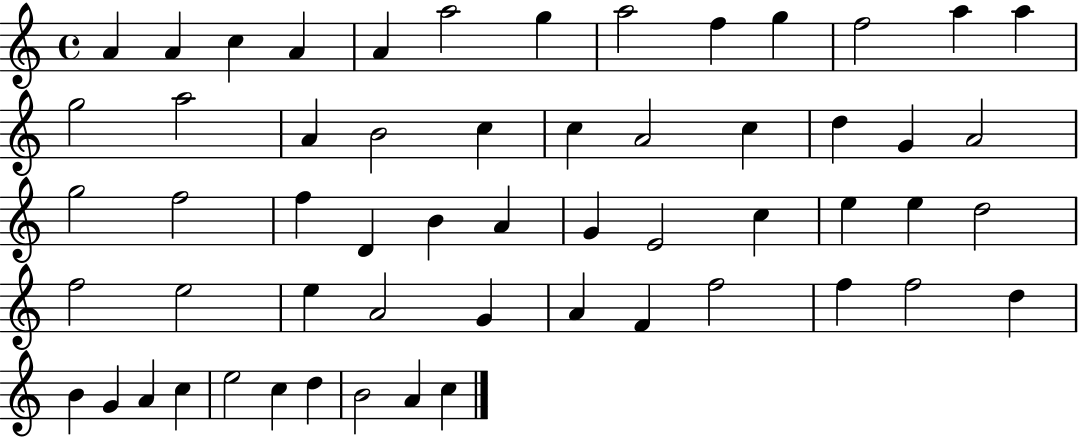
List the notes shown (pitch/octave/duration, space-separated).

A4/q A4/q C5/q A4/q A4/q A5/h G5/q A5/h F5/q G5/q F5/h A5/q A5/q G5/h A5/h A4/q B4/h C5/q C5/q A4/h C5/q D5/q G4/q A4/h G5/h F5/h F5/q D4/q B4/q A4/q G4/q E4/h C5/q E5/q E5/q D5/h F5/h E5/h E5/q A4/h G4/q A4/q F4/q F5/h F5/q F5/h D5/q B4/q G4/q A4/q C5/q E5/h C5/q D5/q B4/h A4/q C5/q